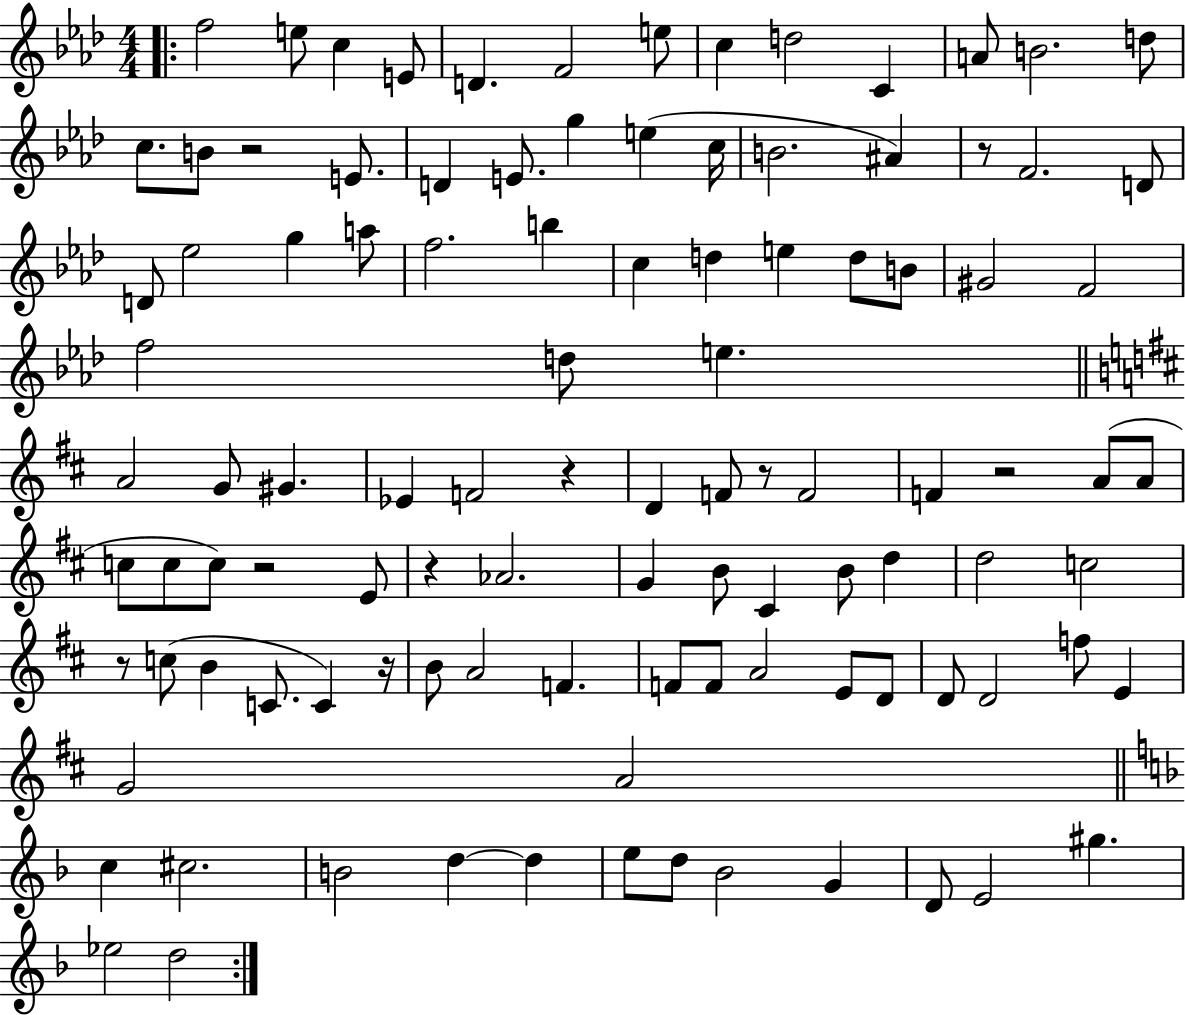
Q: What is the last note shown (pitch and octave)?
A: D5